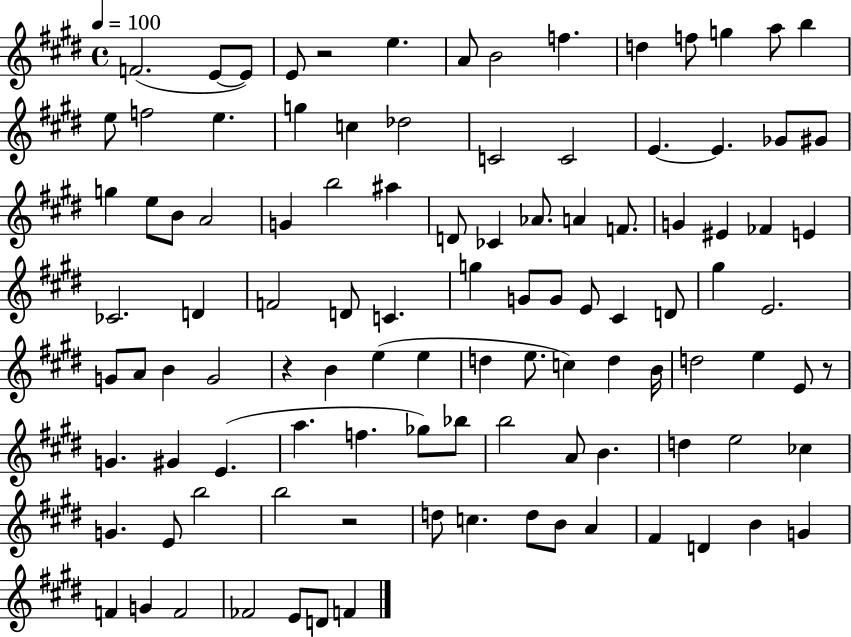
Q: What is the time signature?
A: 4/4